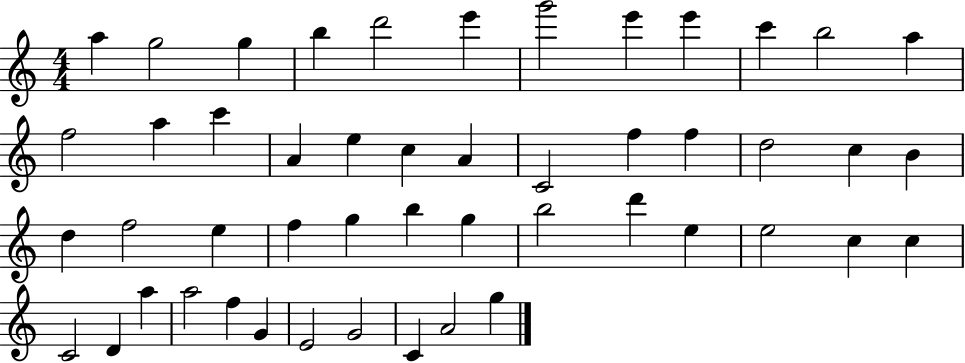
{
  \clef treble
  \numericTimeSignature
  \time 4/4
  \key c \major
  a''4 g''2 g''4 | b''4 d'''2 e'''4 | g'''2 e'''4 e'''4 | c'''4 b''2 a''4 | \break f''2 a''4 c'''4 | a'4 e''4 c''4 a'4 | c'2 f''4 f''4 | d''2 c''4 b'4 | \break d''4 f''2 e''4 | f''4 g''4 b''4 g''4 | b''2 d'''4 e''4 | e''2 c''4 c''4 | \break c'2 d'4 a''4 | a''2 f''4 g'4 | e'2 g'2 | c'4 a'2 g''4 | \break \bar "|."
}